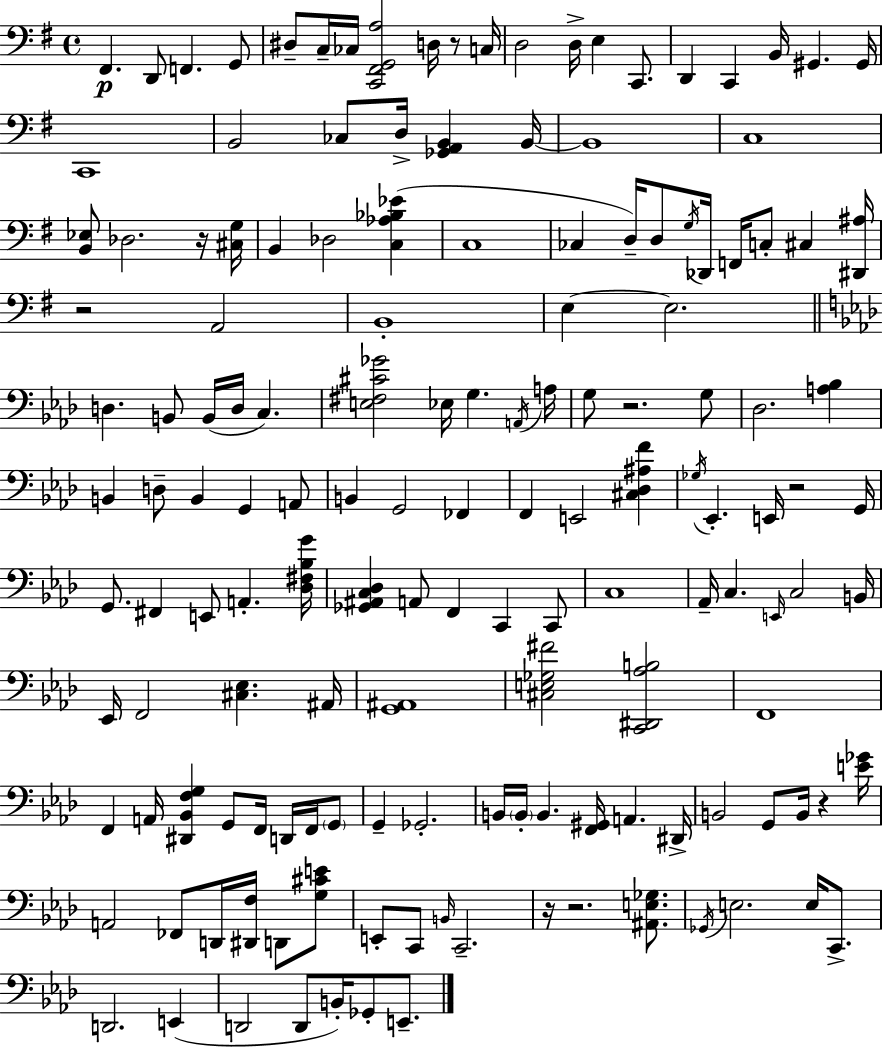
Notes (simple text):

F#2/q. D2/e F2/q. G2/e D#3/e C3/s Cb3/s [C2,F#2,G2,A3]/h D3/s R/e C3/s D3/h D3/s E3/q C2/e. D2/q C2/q B2/s G#2/q. G#2/s C2/w B2/h Cb3/e D3/s [Gb2,A2,B2]/q B2/s B2/w C3/w [B2,Eb3]/e Db3/h. R/s [C#3,G3]/s B2/q Db3/h [C3,Ab3,Bb3,Eb4]/q C3/w Cb3/q D3/s D3/e {G3/s} Db2/s F2/s C3/e C#3/q [D#2,A#3]/s R/h A2/h B2/w E3/q E3/h. D3/q. B2/e B2/s D3/s C3/q. [E3,F#3,C#4,Gb4]/h Eb3/s G3/q. {A2/s} A3/s G3/e R/h. G3/e Db3/h. [A3,Bb3]/q B2/q D3/e B2/q G2/q A2/e B2/q G2/h Fb2/q F2/q E2/h [C#3,Db3,A#3,F4]/q {Gb3/s} Eb2/q. E2/s R/h G2/s G2/e. F#2/q E2/e A2/q. [Db3,F#3,Bb3,G4]/s [Gb2,A#2,C3,Db3]/q A2/e F2/q C2/q C2/e C3/w Ab2/s C3/q. {E2/s} C3/h B2/s Eb2/s F2/h [C#3,Eb3]/q. A#2/s [G2,A#2]/w [C#3,E3,Gb3,F#4]/h [C2,D#2,Ab3,B3]/h F2/w F2/q A2/s [D#2,Bb2,F3,G3]/q G2/e F2/s D2/s F2/s G2/e G2/q Gb2/h. B2/s B2/s B2/q. [F2,G#2]/s A2/q. D#2/s B2/h G2/e B2/s R/q [E4,Gb4]/s A2/h Fb2/e D2/s [D#2,F3]/s D2/e [G3,C#4,E4]/e E2/e C2/e {B2/s} C2/h. R/s R/h. [A#2,E3,Gb3]/e. {Gb2/s} E3/h. E3/s C2/e. D2/h. E2/q D2/h D2/e B2/s Gb2/e E2/e.